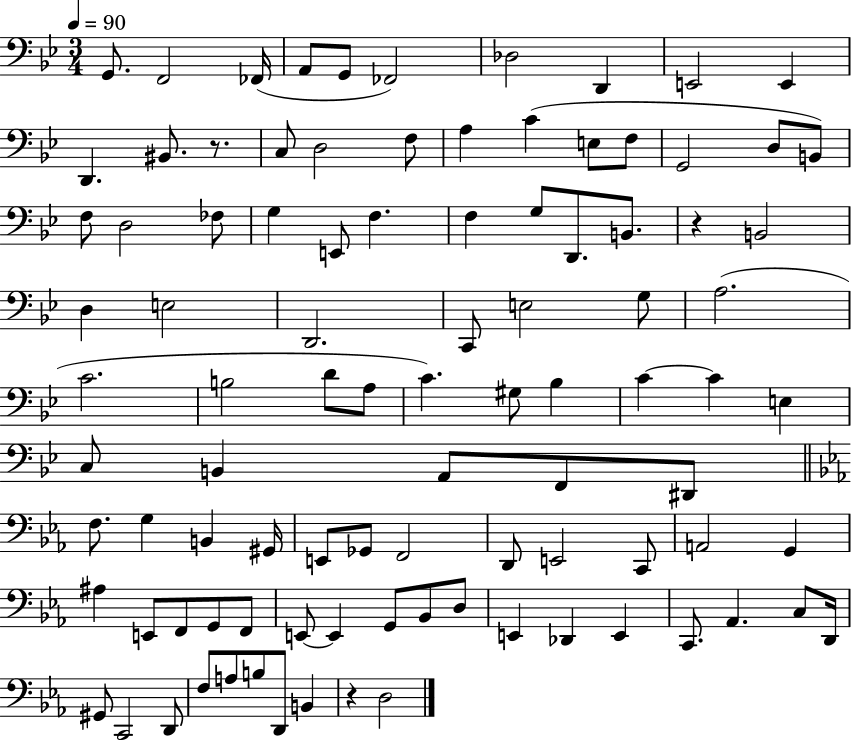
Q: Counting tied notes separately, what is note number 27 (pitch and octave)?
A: E2